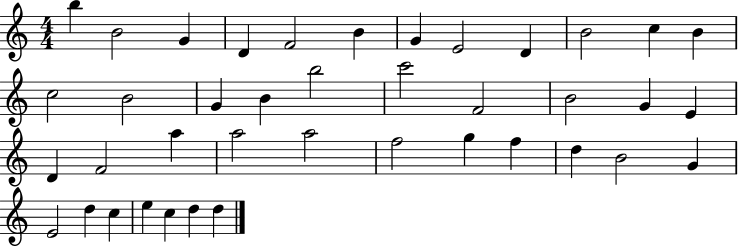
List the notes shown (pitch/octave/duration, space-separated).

B5/q B4/h G4/q D4/q F4/h B4/q G4/q E4/h D4/q B4/h C5/q B4/q C5/h B4/h G4/q B4/q B5/h C6/h F4/h B4/h G4/q E4/q D4/q F4/h A5/q A5/h A5/h F5/h G5/q F5/q D5/q B4/h G4/q E4/h D5/q C5/q E5/q C5/q D5/q D5/q